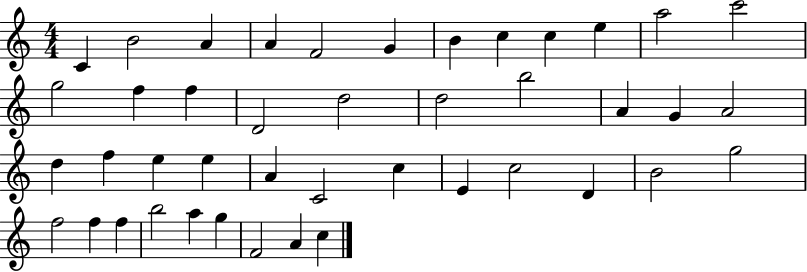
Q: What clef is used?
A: treble